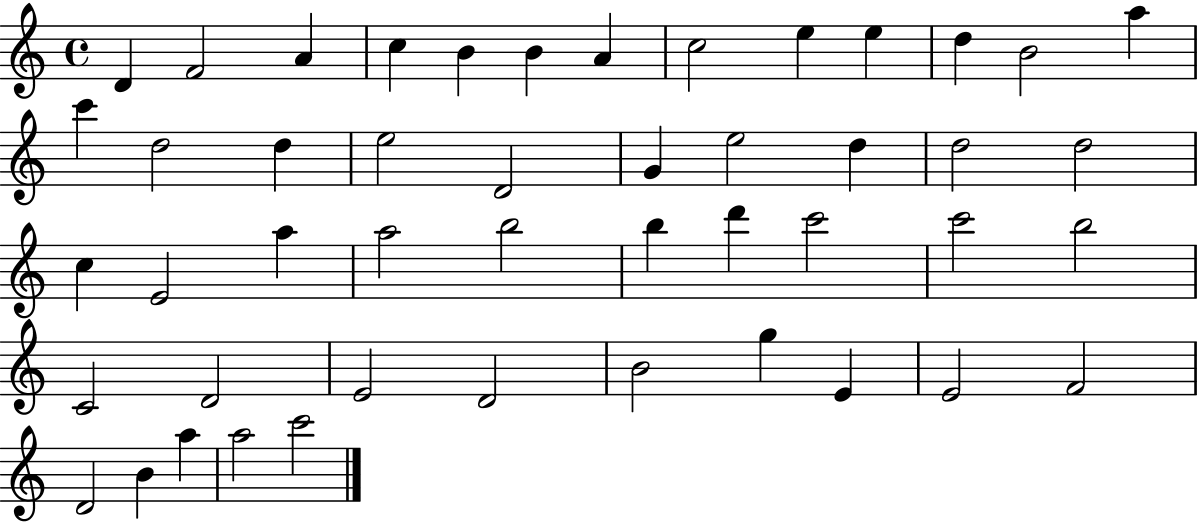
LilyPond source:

{
  \clef treble
  \time 4/4
  \defaultTimeSignature
  \key c \major
  d'4 f'2 a'4 | c''4 b'4 b'4 a'4 | c''2 e''4 e''4 | d''4 b'2 a''4 | \break c'''4 d''2 d''4 | e''2 d'2 | g'4 e''2 d''4 | d''2 d''2 | \break c''4 e'2 a''4 | a''2 b''2 | b''4 d'''4 c'''2 | c'''2 b''2 | \break c'2 d'2 | e'2 d'2 | b'2 g''4 e'4 | e'2 f'2 | \break d'2 b'4 a''4 | a''2 c'''2 | \bar "|."
}